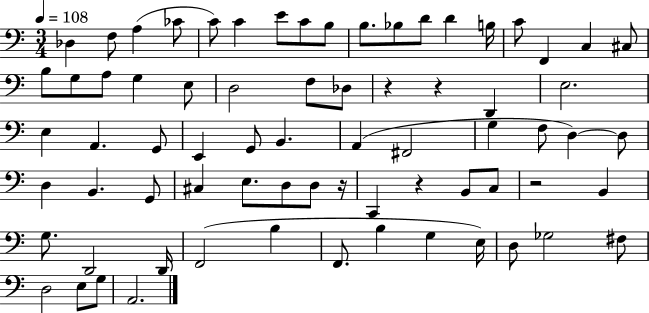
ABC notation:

X:1
T:
M:3/4
L:1/8
Q:1/4=108
K:C clef=bass
_D,2 F, (A,2 _C | C) C2 E C B, | B,3/2 _B, D D2 =B,/2 | C F,,2 C,2 ^C, |
B, G, A, G,2 E, | D,4 F, _D, | z2 z2 D,,2 | E,6 |
E,2 A,,3 G,, | E,,2 G,, B,,3 | (A,,2 ^F,,4 | G,2 F, D,2-) D, |
D,2 B,,3 G,, | ^C,2 E,3/2 D, D, z/2 | C,,2 z2 B,, C, | z4 B,,2 |
G,3/2 D,,4 D,,/2 | (F,,4 B,2 | F,,3/2 B,2 G,2 E,/2) | D, _G,4 ^F, |
D,4 E, G, | A,,6 |]